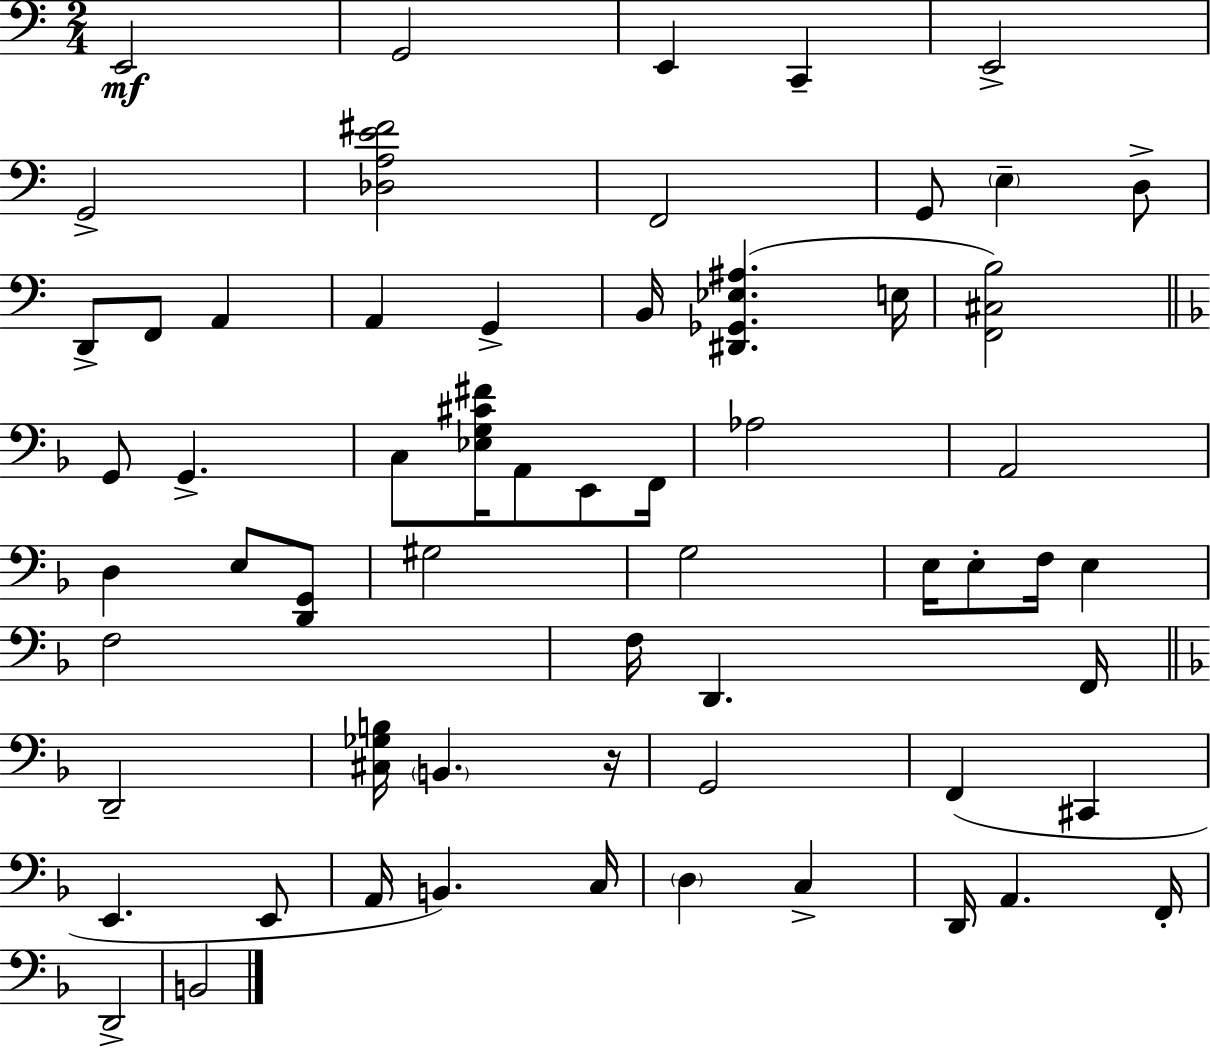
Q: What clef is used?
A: bass